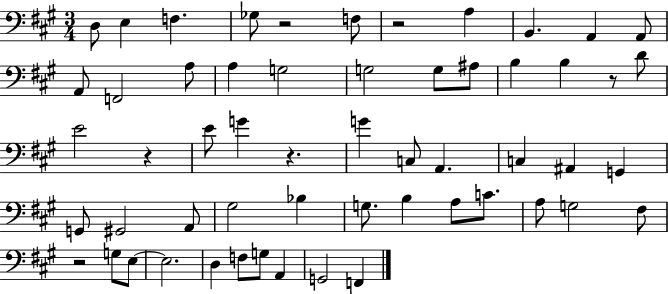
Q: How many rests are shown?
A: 6